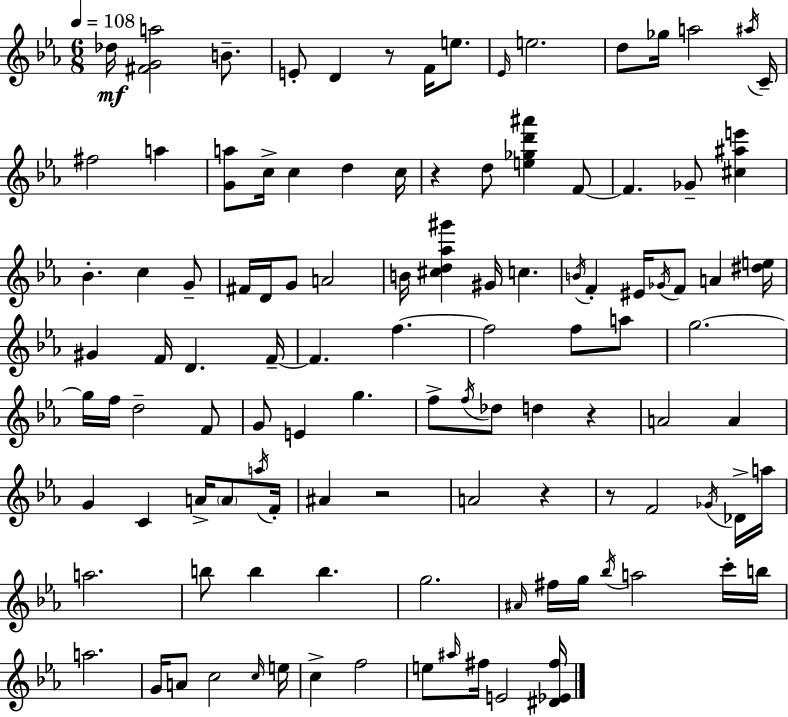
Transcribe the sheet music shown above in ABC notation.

X:1
T:
M:6/8
L:1/8
Q:1/4=108
K:Eb
!mf!_d/2 [^FG=a]4 !tenuto!=B3/2 | .=E D2 z F/2 =e3/2 | {E/2} =e6 | d _g/2 =a4 {/^a/2} !tenuto!C/2 |
^f4 =a2 | [G=a] !accent!c/2 c2 d2 c/2 | z2 d [=e_gd'^a']2 F- | F3 !tenuto!_G [^c^a=e']2 |
.B3 c2 !tenuto!G | ^F/2 D/2 G =A4 | =B/2 [^cda^g']2 ^G/2 =c3 | {/=B/2} .F2 ^E/2 {/_G/2} F =A2 [^d=e]/2 |
^G2 F/2 D3 !tenuto!F/2- | F3 f3- | f4 f =a | g6- |
g/2 f/2 !tenuto!d4 F | G =E2 g3 | !accent!f {/f/2} _d =d2 z2 | =A4 =A2 |
G2 C2 !accent!=A/2 =A {/=a/2} .F/2 | ^A2 z4 | =A4 z2 | z F4 {/_G/2} !accent!_D/2 =a/2 |
=a6 | =b =b2 =b3 | g6 | {^A/2} ^f/2 g/2 {/b/2} =a4 .c'/2 =b/2 |
=a6 | G/2 =A c4 {c/2} =e/2 | !accent!c2 f4 | =e {^a/2} ^f/2 =E4 [^D_E^f]/2 |]